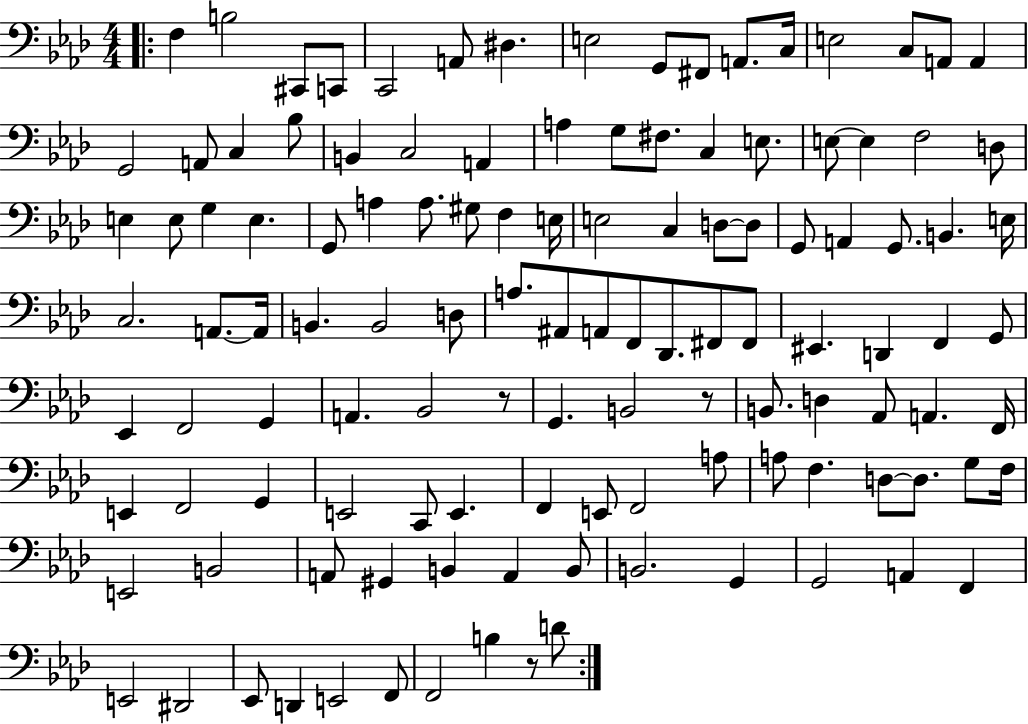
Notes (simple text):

F3/q B3/h C#2/e C2/e C2/h A2/e D#3/q. E3/h G2/e F#2/e A2/e. C3/s E3/h C3/e A2/e A2/q G2/h A2/e C3/q Bb3/e B2/q C3/h A2/q A3/q G3/e F#3/e. C3/q E3/e. E3/e E3/q F3/h D3/e E3/q E3/e G3/q E3/q. G2/e A3/q A3/e. G#3/e F3/q E3/s E3/h C3/q D3/e D3/e G2/e A2/q G2/e. B2/q. E3/s C3/h. A2/e. A2/s B2/q. B2/h D3/e A3/e. A#2/e A2/e F2/e Db2/e. F#2/e F#2/e E#2/q. D2/q F2/q G2/e Eb2/q F2/h G2/q A2/q. Bb2/h R/e G2/q. B2/h R/e B2/e. D3/q Ab2/e A2/q. F2/s E2/q F2/h G2/q E2/h C2/e E2/q. F2/q E2/e F2/h A3/e A3/e F3/q. D3/e D3/e. G3/e F3/s E2/h B2/h A2/e G#2/q B2/q A2/q B2/e B2/h. G2/q G2/h A2/q F2/q E2/h D#2/h Eb2/e D2/q E2/h F2/e F2/h B3/q R/e D4/e